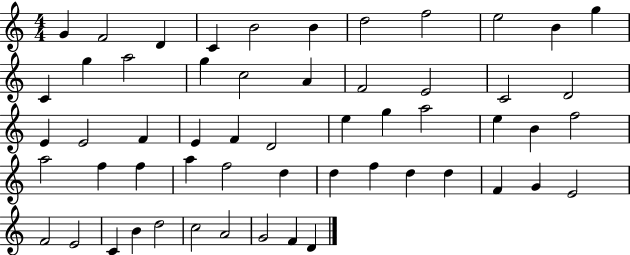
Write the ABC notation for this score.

X:1
T:
M:4/4
L:1/8
K:C
G2 F4 D2 | C2 B4 B2 | d4 f4 | e4 B2 g2 |
C2 g2 a4 | g2 c4 A2 | F4 E4 | C4 D4 |
E2 E4 F2 | E2 F2 D4 | e2 g2 a4 | e2 B2 f4 |
a4 f2 f2 | a2 f4 d2 | d2 f2 d2 d2 | F2 G2 E4 |
F4 E4 | C2 B2 d4 | c4 A4 | G4 F2 D2 |]